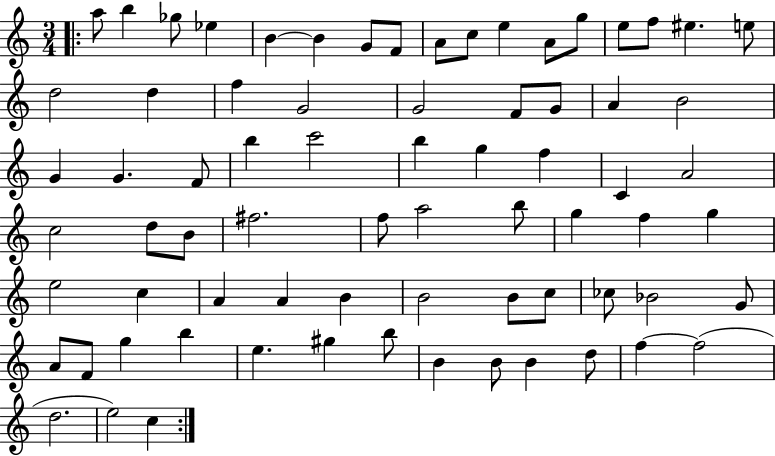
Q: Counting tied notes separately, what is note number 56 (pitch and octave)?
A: Bb4